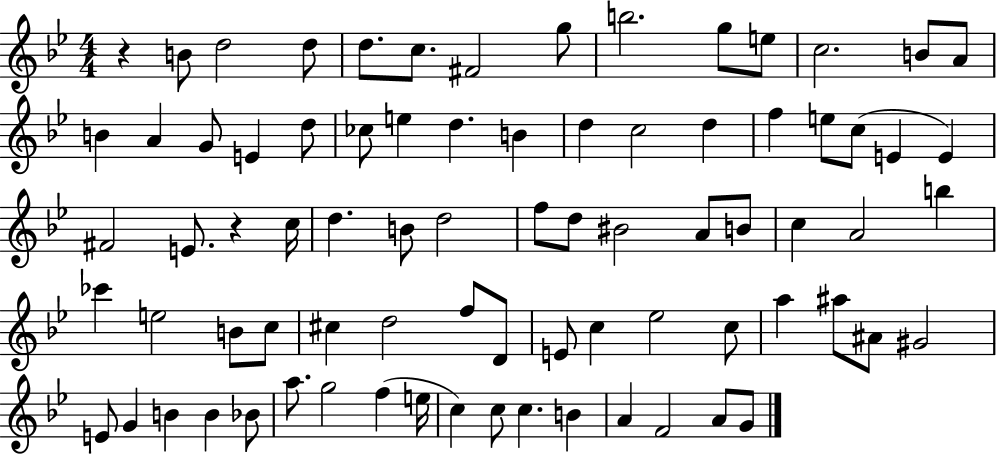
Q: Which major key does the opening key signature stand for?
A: Bb major